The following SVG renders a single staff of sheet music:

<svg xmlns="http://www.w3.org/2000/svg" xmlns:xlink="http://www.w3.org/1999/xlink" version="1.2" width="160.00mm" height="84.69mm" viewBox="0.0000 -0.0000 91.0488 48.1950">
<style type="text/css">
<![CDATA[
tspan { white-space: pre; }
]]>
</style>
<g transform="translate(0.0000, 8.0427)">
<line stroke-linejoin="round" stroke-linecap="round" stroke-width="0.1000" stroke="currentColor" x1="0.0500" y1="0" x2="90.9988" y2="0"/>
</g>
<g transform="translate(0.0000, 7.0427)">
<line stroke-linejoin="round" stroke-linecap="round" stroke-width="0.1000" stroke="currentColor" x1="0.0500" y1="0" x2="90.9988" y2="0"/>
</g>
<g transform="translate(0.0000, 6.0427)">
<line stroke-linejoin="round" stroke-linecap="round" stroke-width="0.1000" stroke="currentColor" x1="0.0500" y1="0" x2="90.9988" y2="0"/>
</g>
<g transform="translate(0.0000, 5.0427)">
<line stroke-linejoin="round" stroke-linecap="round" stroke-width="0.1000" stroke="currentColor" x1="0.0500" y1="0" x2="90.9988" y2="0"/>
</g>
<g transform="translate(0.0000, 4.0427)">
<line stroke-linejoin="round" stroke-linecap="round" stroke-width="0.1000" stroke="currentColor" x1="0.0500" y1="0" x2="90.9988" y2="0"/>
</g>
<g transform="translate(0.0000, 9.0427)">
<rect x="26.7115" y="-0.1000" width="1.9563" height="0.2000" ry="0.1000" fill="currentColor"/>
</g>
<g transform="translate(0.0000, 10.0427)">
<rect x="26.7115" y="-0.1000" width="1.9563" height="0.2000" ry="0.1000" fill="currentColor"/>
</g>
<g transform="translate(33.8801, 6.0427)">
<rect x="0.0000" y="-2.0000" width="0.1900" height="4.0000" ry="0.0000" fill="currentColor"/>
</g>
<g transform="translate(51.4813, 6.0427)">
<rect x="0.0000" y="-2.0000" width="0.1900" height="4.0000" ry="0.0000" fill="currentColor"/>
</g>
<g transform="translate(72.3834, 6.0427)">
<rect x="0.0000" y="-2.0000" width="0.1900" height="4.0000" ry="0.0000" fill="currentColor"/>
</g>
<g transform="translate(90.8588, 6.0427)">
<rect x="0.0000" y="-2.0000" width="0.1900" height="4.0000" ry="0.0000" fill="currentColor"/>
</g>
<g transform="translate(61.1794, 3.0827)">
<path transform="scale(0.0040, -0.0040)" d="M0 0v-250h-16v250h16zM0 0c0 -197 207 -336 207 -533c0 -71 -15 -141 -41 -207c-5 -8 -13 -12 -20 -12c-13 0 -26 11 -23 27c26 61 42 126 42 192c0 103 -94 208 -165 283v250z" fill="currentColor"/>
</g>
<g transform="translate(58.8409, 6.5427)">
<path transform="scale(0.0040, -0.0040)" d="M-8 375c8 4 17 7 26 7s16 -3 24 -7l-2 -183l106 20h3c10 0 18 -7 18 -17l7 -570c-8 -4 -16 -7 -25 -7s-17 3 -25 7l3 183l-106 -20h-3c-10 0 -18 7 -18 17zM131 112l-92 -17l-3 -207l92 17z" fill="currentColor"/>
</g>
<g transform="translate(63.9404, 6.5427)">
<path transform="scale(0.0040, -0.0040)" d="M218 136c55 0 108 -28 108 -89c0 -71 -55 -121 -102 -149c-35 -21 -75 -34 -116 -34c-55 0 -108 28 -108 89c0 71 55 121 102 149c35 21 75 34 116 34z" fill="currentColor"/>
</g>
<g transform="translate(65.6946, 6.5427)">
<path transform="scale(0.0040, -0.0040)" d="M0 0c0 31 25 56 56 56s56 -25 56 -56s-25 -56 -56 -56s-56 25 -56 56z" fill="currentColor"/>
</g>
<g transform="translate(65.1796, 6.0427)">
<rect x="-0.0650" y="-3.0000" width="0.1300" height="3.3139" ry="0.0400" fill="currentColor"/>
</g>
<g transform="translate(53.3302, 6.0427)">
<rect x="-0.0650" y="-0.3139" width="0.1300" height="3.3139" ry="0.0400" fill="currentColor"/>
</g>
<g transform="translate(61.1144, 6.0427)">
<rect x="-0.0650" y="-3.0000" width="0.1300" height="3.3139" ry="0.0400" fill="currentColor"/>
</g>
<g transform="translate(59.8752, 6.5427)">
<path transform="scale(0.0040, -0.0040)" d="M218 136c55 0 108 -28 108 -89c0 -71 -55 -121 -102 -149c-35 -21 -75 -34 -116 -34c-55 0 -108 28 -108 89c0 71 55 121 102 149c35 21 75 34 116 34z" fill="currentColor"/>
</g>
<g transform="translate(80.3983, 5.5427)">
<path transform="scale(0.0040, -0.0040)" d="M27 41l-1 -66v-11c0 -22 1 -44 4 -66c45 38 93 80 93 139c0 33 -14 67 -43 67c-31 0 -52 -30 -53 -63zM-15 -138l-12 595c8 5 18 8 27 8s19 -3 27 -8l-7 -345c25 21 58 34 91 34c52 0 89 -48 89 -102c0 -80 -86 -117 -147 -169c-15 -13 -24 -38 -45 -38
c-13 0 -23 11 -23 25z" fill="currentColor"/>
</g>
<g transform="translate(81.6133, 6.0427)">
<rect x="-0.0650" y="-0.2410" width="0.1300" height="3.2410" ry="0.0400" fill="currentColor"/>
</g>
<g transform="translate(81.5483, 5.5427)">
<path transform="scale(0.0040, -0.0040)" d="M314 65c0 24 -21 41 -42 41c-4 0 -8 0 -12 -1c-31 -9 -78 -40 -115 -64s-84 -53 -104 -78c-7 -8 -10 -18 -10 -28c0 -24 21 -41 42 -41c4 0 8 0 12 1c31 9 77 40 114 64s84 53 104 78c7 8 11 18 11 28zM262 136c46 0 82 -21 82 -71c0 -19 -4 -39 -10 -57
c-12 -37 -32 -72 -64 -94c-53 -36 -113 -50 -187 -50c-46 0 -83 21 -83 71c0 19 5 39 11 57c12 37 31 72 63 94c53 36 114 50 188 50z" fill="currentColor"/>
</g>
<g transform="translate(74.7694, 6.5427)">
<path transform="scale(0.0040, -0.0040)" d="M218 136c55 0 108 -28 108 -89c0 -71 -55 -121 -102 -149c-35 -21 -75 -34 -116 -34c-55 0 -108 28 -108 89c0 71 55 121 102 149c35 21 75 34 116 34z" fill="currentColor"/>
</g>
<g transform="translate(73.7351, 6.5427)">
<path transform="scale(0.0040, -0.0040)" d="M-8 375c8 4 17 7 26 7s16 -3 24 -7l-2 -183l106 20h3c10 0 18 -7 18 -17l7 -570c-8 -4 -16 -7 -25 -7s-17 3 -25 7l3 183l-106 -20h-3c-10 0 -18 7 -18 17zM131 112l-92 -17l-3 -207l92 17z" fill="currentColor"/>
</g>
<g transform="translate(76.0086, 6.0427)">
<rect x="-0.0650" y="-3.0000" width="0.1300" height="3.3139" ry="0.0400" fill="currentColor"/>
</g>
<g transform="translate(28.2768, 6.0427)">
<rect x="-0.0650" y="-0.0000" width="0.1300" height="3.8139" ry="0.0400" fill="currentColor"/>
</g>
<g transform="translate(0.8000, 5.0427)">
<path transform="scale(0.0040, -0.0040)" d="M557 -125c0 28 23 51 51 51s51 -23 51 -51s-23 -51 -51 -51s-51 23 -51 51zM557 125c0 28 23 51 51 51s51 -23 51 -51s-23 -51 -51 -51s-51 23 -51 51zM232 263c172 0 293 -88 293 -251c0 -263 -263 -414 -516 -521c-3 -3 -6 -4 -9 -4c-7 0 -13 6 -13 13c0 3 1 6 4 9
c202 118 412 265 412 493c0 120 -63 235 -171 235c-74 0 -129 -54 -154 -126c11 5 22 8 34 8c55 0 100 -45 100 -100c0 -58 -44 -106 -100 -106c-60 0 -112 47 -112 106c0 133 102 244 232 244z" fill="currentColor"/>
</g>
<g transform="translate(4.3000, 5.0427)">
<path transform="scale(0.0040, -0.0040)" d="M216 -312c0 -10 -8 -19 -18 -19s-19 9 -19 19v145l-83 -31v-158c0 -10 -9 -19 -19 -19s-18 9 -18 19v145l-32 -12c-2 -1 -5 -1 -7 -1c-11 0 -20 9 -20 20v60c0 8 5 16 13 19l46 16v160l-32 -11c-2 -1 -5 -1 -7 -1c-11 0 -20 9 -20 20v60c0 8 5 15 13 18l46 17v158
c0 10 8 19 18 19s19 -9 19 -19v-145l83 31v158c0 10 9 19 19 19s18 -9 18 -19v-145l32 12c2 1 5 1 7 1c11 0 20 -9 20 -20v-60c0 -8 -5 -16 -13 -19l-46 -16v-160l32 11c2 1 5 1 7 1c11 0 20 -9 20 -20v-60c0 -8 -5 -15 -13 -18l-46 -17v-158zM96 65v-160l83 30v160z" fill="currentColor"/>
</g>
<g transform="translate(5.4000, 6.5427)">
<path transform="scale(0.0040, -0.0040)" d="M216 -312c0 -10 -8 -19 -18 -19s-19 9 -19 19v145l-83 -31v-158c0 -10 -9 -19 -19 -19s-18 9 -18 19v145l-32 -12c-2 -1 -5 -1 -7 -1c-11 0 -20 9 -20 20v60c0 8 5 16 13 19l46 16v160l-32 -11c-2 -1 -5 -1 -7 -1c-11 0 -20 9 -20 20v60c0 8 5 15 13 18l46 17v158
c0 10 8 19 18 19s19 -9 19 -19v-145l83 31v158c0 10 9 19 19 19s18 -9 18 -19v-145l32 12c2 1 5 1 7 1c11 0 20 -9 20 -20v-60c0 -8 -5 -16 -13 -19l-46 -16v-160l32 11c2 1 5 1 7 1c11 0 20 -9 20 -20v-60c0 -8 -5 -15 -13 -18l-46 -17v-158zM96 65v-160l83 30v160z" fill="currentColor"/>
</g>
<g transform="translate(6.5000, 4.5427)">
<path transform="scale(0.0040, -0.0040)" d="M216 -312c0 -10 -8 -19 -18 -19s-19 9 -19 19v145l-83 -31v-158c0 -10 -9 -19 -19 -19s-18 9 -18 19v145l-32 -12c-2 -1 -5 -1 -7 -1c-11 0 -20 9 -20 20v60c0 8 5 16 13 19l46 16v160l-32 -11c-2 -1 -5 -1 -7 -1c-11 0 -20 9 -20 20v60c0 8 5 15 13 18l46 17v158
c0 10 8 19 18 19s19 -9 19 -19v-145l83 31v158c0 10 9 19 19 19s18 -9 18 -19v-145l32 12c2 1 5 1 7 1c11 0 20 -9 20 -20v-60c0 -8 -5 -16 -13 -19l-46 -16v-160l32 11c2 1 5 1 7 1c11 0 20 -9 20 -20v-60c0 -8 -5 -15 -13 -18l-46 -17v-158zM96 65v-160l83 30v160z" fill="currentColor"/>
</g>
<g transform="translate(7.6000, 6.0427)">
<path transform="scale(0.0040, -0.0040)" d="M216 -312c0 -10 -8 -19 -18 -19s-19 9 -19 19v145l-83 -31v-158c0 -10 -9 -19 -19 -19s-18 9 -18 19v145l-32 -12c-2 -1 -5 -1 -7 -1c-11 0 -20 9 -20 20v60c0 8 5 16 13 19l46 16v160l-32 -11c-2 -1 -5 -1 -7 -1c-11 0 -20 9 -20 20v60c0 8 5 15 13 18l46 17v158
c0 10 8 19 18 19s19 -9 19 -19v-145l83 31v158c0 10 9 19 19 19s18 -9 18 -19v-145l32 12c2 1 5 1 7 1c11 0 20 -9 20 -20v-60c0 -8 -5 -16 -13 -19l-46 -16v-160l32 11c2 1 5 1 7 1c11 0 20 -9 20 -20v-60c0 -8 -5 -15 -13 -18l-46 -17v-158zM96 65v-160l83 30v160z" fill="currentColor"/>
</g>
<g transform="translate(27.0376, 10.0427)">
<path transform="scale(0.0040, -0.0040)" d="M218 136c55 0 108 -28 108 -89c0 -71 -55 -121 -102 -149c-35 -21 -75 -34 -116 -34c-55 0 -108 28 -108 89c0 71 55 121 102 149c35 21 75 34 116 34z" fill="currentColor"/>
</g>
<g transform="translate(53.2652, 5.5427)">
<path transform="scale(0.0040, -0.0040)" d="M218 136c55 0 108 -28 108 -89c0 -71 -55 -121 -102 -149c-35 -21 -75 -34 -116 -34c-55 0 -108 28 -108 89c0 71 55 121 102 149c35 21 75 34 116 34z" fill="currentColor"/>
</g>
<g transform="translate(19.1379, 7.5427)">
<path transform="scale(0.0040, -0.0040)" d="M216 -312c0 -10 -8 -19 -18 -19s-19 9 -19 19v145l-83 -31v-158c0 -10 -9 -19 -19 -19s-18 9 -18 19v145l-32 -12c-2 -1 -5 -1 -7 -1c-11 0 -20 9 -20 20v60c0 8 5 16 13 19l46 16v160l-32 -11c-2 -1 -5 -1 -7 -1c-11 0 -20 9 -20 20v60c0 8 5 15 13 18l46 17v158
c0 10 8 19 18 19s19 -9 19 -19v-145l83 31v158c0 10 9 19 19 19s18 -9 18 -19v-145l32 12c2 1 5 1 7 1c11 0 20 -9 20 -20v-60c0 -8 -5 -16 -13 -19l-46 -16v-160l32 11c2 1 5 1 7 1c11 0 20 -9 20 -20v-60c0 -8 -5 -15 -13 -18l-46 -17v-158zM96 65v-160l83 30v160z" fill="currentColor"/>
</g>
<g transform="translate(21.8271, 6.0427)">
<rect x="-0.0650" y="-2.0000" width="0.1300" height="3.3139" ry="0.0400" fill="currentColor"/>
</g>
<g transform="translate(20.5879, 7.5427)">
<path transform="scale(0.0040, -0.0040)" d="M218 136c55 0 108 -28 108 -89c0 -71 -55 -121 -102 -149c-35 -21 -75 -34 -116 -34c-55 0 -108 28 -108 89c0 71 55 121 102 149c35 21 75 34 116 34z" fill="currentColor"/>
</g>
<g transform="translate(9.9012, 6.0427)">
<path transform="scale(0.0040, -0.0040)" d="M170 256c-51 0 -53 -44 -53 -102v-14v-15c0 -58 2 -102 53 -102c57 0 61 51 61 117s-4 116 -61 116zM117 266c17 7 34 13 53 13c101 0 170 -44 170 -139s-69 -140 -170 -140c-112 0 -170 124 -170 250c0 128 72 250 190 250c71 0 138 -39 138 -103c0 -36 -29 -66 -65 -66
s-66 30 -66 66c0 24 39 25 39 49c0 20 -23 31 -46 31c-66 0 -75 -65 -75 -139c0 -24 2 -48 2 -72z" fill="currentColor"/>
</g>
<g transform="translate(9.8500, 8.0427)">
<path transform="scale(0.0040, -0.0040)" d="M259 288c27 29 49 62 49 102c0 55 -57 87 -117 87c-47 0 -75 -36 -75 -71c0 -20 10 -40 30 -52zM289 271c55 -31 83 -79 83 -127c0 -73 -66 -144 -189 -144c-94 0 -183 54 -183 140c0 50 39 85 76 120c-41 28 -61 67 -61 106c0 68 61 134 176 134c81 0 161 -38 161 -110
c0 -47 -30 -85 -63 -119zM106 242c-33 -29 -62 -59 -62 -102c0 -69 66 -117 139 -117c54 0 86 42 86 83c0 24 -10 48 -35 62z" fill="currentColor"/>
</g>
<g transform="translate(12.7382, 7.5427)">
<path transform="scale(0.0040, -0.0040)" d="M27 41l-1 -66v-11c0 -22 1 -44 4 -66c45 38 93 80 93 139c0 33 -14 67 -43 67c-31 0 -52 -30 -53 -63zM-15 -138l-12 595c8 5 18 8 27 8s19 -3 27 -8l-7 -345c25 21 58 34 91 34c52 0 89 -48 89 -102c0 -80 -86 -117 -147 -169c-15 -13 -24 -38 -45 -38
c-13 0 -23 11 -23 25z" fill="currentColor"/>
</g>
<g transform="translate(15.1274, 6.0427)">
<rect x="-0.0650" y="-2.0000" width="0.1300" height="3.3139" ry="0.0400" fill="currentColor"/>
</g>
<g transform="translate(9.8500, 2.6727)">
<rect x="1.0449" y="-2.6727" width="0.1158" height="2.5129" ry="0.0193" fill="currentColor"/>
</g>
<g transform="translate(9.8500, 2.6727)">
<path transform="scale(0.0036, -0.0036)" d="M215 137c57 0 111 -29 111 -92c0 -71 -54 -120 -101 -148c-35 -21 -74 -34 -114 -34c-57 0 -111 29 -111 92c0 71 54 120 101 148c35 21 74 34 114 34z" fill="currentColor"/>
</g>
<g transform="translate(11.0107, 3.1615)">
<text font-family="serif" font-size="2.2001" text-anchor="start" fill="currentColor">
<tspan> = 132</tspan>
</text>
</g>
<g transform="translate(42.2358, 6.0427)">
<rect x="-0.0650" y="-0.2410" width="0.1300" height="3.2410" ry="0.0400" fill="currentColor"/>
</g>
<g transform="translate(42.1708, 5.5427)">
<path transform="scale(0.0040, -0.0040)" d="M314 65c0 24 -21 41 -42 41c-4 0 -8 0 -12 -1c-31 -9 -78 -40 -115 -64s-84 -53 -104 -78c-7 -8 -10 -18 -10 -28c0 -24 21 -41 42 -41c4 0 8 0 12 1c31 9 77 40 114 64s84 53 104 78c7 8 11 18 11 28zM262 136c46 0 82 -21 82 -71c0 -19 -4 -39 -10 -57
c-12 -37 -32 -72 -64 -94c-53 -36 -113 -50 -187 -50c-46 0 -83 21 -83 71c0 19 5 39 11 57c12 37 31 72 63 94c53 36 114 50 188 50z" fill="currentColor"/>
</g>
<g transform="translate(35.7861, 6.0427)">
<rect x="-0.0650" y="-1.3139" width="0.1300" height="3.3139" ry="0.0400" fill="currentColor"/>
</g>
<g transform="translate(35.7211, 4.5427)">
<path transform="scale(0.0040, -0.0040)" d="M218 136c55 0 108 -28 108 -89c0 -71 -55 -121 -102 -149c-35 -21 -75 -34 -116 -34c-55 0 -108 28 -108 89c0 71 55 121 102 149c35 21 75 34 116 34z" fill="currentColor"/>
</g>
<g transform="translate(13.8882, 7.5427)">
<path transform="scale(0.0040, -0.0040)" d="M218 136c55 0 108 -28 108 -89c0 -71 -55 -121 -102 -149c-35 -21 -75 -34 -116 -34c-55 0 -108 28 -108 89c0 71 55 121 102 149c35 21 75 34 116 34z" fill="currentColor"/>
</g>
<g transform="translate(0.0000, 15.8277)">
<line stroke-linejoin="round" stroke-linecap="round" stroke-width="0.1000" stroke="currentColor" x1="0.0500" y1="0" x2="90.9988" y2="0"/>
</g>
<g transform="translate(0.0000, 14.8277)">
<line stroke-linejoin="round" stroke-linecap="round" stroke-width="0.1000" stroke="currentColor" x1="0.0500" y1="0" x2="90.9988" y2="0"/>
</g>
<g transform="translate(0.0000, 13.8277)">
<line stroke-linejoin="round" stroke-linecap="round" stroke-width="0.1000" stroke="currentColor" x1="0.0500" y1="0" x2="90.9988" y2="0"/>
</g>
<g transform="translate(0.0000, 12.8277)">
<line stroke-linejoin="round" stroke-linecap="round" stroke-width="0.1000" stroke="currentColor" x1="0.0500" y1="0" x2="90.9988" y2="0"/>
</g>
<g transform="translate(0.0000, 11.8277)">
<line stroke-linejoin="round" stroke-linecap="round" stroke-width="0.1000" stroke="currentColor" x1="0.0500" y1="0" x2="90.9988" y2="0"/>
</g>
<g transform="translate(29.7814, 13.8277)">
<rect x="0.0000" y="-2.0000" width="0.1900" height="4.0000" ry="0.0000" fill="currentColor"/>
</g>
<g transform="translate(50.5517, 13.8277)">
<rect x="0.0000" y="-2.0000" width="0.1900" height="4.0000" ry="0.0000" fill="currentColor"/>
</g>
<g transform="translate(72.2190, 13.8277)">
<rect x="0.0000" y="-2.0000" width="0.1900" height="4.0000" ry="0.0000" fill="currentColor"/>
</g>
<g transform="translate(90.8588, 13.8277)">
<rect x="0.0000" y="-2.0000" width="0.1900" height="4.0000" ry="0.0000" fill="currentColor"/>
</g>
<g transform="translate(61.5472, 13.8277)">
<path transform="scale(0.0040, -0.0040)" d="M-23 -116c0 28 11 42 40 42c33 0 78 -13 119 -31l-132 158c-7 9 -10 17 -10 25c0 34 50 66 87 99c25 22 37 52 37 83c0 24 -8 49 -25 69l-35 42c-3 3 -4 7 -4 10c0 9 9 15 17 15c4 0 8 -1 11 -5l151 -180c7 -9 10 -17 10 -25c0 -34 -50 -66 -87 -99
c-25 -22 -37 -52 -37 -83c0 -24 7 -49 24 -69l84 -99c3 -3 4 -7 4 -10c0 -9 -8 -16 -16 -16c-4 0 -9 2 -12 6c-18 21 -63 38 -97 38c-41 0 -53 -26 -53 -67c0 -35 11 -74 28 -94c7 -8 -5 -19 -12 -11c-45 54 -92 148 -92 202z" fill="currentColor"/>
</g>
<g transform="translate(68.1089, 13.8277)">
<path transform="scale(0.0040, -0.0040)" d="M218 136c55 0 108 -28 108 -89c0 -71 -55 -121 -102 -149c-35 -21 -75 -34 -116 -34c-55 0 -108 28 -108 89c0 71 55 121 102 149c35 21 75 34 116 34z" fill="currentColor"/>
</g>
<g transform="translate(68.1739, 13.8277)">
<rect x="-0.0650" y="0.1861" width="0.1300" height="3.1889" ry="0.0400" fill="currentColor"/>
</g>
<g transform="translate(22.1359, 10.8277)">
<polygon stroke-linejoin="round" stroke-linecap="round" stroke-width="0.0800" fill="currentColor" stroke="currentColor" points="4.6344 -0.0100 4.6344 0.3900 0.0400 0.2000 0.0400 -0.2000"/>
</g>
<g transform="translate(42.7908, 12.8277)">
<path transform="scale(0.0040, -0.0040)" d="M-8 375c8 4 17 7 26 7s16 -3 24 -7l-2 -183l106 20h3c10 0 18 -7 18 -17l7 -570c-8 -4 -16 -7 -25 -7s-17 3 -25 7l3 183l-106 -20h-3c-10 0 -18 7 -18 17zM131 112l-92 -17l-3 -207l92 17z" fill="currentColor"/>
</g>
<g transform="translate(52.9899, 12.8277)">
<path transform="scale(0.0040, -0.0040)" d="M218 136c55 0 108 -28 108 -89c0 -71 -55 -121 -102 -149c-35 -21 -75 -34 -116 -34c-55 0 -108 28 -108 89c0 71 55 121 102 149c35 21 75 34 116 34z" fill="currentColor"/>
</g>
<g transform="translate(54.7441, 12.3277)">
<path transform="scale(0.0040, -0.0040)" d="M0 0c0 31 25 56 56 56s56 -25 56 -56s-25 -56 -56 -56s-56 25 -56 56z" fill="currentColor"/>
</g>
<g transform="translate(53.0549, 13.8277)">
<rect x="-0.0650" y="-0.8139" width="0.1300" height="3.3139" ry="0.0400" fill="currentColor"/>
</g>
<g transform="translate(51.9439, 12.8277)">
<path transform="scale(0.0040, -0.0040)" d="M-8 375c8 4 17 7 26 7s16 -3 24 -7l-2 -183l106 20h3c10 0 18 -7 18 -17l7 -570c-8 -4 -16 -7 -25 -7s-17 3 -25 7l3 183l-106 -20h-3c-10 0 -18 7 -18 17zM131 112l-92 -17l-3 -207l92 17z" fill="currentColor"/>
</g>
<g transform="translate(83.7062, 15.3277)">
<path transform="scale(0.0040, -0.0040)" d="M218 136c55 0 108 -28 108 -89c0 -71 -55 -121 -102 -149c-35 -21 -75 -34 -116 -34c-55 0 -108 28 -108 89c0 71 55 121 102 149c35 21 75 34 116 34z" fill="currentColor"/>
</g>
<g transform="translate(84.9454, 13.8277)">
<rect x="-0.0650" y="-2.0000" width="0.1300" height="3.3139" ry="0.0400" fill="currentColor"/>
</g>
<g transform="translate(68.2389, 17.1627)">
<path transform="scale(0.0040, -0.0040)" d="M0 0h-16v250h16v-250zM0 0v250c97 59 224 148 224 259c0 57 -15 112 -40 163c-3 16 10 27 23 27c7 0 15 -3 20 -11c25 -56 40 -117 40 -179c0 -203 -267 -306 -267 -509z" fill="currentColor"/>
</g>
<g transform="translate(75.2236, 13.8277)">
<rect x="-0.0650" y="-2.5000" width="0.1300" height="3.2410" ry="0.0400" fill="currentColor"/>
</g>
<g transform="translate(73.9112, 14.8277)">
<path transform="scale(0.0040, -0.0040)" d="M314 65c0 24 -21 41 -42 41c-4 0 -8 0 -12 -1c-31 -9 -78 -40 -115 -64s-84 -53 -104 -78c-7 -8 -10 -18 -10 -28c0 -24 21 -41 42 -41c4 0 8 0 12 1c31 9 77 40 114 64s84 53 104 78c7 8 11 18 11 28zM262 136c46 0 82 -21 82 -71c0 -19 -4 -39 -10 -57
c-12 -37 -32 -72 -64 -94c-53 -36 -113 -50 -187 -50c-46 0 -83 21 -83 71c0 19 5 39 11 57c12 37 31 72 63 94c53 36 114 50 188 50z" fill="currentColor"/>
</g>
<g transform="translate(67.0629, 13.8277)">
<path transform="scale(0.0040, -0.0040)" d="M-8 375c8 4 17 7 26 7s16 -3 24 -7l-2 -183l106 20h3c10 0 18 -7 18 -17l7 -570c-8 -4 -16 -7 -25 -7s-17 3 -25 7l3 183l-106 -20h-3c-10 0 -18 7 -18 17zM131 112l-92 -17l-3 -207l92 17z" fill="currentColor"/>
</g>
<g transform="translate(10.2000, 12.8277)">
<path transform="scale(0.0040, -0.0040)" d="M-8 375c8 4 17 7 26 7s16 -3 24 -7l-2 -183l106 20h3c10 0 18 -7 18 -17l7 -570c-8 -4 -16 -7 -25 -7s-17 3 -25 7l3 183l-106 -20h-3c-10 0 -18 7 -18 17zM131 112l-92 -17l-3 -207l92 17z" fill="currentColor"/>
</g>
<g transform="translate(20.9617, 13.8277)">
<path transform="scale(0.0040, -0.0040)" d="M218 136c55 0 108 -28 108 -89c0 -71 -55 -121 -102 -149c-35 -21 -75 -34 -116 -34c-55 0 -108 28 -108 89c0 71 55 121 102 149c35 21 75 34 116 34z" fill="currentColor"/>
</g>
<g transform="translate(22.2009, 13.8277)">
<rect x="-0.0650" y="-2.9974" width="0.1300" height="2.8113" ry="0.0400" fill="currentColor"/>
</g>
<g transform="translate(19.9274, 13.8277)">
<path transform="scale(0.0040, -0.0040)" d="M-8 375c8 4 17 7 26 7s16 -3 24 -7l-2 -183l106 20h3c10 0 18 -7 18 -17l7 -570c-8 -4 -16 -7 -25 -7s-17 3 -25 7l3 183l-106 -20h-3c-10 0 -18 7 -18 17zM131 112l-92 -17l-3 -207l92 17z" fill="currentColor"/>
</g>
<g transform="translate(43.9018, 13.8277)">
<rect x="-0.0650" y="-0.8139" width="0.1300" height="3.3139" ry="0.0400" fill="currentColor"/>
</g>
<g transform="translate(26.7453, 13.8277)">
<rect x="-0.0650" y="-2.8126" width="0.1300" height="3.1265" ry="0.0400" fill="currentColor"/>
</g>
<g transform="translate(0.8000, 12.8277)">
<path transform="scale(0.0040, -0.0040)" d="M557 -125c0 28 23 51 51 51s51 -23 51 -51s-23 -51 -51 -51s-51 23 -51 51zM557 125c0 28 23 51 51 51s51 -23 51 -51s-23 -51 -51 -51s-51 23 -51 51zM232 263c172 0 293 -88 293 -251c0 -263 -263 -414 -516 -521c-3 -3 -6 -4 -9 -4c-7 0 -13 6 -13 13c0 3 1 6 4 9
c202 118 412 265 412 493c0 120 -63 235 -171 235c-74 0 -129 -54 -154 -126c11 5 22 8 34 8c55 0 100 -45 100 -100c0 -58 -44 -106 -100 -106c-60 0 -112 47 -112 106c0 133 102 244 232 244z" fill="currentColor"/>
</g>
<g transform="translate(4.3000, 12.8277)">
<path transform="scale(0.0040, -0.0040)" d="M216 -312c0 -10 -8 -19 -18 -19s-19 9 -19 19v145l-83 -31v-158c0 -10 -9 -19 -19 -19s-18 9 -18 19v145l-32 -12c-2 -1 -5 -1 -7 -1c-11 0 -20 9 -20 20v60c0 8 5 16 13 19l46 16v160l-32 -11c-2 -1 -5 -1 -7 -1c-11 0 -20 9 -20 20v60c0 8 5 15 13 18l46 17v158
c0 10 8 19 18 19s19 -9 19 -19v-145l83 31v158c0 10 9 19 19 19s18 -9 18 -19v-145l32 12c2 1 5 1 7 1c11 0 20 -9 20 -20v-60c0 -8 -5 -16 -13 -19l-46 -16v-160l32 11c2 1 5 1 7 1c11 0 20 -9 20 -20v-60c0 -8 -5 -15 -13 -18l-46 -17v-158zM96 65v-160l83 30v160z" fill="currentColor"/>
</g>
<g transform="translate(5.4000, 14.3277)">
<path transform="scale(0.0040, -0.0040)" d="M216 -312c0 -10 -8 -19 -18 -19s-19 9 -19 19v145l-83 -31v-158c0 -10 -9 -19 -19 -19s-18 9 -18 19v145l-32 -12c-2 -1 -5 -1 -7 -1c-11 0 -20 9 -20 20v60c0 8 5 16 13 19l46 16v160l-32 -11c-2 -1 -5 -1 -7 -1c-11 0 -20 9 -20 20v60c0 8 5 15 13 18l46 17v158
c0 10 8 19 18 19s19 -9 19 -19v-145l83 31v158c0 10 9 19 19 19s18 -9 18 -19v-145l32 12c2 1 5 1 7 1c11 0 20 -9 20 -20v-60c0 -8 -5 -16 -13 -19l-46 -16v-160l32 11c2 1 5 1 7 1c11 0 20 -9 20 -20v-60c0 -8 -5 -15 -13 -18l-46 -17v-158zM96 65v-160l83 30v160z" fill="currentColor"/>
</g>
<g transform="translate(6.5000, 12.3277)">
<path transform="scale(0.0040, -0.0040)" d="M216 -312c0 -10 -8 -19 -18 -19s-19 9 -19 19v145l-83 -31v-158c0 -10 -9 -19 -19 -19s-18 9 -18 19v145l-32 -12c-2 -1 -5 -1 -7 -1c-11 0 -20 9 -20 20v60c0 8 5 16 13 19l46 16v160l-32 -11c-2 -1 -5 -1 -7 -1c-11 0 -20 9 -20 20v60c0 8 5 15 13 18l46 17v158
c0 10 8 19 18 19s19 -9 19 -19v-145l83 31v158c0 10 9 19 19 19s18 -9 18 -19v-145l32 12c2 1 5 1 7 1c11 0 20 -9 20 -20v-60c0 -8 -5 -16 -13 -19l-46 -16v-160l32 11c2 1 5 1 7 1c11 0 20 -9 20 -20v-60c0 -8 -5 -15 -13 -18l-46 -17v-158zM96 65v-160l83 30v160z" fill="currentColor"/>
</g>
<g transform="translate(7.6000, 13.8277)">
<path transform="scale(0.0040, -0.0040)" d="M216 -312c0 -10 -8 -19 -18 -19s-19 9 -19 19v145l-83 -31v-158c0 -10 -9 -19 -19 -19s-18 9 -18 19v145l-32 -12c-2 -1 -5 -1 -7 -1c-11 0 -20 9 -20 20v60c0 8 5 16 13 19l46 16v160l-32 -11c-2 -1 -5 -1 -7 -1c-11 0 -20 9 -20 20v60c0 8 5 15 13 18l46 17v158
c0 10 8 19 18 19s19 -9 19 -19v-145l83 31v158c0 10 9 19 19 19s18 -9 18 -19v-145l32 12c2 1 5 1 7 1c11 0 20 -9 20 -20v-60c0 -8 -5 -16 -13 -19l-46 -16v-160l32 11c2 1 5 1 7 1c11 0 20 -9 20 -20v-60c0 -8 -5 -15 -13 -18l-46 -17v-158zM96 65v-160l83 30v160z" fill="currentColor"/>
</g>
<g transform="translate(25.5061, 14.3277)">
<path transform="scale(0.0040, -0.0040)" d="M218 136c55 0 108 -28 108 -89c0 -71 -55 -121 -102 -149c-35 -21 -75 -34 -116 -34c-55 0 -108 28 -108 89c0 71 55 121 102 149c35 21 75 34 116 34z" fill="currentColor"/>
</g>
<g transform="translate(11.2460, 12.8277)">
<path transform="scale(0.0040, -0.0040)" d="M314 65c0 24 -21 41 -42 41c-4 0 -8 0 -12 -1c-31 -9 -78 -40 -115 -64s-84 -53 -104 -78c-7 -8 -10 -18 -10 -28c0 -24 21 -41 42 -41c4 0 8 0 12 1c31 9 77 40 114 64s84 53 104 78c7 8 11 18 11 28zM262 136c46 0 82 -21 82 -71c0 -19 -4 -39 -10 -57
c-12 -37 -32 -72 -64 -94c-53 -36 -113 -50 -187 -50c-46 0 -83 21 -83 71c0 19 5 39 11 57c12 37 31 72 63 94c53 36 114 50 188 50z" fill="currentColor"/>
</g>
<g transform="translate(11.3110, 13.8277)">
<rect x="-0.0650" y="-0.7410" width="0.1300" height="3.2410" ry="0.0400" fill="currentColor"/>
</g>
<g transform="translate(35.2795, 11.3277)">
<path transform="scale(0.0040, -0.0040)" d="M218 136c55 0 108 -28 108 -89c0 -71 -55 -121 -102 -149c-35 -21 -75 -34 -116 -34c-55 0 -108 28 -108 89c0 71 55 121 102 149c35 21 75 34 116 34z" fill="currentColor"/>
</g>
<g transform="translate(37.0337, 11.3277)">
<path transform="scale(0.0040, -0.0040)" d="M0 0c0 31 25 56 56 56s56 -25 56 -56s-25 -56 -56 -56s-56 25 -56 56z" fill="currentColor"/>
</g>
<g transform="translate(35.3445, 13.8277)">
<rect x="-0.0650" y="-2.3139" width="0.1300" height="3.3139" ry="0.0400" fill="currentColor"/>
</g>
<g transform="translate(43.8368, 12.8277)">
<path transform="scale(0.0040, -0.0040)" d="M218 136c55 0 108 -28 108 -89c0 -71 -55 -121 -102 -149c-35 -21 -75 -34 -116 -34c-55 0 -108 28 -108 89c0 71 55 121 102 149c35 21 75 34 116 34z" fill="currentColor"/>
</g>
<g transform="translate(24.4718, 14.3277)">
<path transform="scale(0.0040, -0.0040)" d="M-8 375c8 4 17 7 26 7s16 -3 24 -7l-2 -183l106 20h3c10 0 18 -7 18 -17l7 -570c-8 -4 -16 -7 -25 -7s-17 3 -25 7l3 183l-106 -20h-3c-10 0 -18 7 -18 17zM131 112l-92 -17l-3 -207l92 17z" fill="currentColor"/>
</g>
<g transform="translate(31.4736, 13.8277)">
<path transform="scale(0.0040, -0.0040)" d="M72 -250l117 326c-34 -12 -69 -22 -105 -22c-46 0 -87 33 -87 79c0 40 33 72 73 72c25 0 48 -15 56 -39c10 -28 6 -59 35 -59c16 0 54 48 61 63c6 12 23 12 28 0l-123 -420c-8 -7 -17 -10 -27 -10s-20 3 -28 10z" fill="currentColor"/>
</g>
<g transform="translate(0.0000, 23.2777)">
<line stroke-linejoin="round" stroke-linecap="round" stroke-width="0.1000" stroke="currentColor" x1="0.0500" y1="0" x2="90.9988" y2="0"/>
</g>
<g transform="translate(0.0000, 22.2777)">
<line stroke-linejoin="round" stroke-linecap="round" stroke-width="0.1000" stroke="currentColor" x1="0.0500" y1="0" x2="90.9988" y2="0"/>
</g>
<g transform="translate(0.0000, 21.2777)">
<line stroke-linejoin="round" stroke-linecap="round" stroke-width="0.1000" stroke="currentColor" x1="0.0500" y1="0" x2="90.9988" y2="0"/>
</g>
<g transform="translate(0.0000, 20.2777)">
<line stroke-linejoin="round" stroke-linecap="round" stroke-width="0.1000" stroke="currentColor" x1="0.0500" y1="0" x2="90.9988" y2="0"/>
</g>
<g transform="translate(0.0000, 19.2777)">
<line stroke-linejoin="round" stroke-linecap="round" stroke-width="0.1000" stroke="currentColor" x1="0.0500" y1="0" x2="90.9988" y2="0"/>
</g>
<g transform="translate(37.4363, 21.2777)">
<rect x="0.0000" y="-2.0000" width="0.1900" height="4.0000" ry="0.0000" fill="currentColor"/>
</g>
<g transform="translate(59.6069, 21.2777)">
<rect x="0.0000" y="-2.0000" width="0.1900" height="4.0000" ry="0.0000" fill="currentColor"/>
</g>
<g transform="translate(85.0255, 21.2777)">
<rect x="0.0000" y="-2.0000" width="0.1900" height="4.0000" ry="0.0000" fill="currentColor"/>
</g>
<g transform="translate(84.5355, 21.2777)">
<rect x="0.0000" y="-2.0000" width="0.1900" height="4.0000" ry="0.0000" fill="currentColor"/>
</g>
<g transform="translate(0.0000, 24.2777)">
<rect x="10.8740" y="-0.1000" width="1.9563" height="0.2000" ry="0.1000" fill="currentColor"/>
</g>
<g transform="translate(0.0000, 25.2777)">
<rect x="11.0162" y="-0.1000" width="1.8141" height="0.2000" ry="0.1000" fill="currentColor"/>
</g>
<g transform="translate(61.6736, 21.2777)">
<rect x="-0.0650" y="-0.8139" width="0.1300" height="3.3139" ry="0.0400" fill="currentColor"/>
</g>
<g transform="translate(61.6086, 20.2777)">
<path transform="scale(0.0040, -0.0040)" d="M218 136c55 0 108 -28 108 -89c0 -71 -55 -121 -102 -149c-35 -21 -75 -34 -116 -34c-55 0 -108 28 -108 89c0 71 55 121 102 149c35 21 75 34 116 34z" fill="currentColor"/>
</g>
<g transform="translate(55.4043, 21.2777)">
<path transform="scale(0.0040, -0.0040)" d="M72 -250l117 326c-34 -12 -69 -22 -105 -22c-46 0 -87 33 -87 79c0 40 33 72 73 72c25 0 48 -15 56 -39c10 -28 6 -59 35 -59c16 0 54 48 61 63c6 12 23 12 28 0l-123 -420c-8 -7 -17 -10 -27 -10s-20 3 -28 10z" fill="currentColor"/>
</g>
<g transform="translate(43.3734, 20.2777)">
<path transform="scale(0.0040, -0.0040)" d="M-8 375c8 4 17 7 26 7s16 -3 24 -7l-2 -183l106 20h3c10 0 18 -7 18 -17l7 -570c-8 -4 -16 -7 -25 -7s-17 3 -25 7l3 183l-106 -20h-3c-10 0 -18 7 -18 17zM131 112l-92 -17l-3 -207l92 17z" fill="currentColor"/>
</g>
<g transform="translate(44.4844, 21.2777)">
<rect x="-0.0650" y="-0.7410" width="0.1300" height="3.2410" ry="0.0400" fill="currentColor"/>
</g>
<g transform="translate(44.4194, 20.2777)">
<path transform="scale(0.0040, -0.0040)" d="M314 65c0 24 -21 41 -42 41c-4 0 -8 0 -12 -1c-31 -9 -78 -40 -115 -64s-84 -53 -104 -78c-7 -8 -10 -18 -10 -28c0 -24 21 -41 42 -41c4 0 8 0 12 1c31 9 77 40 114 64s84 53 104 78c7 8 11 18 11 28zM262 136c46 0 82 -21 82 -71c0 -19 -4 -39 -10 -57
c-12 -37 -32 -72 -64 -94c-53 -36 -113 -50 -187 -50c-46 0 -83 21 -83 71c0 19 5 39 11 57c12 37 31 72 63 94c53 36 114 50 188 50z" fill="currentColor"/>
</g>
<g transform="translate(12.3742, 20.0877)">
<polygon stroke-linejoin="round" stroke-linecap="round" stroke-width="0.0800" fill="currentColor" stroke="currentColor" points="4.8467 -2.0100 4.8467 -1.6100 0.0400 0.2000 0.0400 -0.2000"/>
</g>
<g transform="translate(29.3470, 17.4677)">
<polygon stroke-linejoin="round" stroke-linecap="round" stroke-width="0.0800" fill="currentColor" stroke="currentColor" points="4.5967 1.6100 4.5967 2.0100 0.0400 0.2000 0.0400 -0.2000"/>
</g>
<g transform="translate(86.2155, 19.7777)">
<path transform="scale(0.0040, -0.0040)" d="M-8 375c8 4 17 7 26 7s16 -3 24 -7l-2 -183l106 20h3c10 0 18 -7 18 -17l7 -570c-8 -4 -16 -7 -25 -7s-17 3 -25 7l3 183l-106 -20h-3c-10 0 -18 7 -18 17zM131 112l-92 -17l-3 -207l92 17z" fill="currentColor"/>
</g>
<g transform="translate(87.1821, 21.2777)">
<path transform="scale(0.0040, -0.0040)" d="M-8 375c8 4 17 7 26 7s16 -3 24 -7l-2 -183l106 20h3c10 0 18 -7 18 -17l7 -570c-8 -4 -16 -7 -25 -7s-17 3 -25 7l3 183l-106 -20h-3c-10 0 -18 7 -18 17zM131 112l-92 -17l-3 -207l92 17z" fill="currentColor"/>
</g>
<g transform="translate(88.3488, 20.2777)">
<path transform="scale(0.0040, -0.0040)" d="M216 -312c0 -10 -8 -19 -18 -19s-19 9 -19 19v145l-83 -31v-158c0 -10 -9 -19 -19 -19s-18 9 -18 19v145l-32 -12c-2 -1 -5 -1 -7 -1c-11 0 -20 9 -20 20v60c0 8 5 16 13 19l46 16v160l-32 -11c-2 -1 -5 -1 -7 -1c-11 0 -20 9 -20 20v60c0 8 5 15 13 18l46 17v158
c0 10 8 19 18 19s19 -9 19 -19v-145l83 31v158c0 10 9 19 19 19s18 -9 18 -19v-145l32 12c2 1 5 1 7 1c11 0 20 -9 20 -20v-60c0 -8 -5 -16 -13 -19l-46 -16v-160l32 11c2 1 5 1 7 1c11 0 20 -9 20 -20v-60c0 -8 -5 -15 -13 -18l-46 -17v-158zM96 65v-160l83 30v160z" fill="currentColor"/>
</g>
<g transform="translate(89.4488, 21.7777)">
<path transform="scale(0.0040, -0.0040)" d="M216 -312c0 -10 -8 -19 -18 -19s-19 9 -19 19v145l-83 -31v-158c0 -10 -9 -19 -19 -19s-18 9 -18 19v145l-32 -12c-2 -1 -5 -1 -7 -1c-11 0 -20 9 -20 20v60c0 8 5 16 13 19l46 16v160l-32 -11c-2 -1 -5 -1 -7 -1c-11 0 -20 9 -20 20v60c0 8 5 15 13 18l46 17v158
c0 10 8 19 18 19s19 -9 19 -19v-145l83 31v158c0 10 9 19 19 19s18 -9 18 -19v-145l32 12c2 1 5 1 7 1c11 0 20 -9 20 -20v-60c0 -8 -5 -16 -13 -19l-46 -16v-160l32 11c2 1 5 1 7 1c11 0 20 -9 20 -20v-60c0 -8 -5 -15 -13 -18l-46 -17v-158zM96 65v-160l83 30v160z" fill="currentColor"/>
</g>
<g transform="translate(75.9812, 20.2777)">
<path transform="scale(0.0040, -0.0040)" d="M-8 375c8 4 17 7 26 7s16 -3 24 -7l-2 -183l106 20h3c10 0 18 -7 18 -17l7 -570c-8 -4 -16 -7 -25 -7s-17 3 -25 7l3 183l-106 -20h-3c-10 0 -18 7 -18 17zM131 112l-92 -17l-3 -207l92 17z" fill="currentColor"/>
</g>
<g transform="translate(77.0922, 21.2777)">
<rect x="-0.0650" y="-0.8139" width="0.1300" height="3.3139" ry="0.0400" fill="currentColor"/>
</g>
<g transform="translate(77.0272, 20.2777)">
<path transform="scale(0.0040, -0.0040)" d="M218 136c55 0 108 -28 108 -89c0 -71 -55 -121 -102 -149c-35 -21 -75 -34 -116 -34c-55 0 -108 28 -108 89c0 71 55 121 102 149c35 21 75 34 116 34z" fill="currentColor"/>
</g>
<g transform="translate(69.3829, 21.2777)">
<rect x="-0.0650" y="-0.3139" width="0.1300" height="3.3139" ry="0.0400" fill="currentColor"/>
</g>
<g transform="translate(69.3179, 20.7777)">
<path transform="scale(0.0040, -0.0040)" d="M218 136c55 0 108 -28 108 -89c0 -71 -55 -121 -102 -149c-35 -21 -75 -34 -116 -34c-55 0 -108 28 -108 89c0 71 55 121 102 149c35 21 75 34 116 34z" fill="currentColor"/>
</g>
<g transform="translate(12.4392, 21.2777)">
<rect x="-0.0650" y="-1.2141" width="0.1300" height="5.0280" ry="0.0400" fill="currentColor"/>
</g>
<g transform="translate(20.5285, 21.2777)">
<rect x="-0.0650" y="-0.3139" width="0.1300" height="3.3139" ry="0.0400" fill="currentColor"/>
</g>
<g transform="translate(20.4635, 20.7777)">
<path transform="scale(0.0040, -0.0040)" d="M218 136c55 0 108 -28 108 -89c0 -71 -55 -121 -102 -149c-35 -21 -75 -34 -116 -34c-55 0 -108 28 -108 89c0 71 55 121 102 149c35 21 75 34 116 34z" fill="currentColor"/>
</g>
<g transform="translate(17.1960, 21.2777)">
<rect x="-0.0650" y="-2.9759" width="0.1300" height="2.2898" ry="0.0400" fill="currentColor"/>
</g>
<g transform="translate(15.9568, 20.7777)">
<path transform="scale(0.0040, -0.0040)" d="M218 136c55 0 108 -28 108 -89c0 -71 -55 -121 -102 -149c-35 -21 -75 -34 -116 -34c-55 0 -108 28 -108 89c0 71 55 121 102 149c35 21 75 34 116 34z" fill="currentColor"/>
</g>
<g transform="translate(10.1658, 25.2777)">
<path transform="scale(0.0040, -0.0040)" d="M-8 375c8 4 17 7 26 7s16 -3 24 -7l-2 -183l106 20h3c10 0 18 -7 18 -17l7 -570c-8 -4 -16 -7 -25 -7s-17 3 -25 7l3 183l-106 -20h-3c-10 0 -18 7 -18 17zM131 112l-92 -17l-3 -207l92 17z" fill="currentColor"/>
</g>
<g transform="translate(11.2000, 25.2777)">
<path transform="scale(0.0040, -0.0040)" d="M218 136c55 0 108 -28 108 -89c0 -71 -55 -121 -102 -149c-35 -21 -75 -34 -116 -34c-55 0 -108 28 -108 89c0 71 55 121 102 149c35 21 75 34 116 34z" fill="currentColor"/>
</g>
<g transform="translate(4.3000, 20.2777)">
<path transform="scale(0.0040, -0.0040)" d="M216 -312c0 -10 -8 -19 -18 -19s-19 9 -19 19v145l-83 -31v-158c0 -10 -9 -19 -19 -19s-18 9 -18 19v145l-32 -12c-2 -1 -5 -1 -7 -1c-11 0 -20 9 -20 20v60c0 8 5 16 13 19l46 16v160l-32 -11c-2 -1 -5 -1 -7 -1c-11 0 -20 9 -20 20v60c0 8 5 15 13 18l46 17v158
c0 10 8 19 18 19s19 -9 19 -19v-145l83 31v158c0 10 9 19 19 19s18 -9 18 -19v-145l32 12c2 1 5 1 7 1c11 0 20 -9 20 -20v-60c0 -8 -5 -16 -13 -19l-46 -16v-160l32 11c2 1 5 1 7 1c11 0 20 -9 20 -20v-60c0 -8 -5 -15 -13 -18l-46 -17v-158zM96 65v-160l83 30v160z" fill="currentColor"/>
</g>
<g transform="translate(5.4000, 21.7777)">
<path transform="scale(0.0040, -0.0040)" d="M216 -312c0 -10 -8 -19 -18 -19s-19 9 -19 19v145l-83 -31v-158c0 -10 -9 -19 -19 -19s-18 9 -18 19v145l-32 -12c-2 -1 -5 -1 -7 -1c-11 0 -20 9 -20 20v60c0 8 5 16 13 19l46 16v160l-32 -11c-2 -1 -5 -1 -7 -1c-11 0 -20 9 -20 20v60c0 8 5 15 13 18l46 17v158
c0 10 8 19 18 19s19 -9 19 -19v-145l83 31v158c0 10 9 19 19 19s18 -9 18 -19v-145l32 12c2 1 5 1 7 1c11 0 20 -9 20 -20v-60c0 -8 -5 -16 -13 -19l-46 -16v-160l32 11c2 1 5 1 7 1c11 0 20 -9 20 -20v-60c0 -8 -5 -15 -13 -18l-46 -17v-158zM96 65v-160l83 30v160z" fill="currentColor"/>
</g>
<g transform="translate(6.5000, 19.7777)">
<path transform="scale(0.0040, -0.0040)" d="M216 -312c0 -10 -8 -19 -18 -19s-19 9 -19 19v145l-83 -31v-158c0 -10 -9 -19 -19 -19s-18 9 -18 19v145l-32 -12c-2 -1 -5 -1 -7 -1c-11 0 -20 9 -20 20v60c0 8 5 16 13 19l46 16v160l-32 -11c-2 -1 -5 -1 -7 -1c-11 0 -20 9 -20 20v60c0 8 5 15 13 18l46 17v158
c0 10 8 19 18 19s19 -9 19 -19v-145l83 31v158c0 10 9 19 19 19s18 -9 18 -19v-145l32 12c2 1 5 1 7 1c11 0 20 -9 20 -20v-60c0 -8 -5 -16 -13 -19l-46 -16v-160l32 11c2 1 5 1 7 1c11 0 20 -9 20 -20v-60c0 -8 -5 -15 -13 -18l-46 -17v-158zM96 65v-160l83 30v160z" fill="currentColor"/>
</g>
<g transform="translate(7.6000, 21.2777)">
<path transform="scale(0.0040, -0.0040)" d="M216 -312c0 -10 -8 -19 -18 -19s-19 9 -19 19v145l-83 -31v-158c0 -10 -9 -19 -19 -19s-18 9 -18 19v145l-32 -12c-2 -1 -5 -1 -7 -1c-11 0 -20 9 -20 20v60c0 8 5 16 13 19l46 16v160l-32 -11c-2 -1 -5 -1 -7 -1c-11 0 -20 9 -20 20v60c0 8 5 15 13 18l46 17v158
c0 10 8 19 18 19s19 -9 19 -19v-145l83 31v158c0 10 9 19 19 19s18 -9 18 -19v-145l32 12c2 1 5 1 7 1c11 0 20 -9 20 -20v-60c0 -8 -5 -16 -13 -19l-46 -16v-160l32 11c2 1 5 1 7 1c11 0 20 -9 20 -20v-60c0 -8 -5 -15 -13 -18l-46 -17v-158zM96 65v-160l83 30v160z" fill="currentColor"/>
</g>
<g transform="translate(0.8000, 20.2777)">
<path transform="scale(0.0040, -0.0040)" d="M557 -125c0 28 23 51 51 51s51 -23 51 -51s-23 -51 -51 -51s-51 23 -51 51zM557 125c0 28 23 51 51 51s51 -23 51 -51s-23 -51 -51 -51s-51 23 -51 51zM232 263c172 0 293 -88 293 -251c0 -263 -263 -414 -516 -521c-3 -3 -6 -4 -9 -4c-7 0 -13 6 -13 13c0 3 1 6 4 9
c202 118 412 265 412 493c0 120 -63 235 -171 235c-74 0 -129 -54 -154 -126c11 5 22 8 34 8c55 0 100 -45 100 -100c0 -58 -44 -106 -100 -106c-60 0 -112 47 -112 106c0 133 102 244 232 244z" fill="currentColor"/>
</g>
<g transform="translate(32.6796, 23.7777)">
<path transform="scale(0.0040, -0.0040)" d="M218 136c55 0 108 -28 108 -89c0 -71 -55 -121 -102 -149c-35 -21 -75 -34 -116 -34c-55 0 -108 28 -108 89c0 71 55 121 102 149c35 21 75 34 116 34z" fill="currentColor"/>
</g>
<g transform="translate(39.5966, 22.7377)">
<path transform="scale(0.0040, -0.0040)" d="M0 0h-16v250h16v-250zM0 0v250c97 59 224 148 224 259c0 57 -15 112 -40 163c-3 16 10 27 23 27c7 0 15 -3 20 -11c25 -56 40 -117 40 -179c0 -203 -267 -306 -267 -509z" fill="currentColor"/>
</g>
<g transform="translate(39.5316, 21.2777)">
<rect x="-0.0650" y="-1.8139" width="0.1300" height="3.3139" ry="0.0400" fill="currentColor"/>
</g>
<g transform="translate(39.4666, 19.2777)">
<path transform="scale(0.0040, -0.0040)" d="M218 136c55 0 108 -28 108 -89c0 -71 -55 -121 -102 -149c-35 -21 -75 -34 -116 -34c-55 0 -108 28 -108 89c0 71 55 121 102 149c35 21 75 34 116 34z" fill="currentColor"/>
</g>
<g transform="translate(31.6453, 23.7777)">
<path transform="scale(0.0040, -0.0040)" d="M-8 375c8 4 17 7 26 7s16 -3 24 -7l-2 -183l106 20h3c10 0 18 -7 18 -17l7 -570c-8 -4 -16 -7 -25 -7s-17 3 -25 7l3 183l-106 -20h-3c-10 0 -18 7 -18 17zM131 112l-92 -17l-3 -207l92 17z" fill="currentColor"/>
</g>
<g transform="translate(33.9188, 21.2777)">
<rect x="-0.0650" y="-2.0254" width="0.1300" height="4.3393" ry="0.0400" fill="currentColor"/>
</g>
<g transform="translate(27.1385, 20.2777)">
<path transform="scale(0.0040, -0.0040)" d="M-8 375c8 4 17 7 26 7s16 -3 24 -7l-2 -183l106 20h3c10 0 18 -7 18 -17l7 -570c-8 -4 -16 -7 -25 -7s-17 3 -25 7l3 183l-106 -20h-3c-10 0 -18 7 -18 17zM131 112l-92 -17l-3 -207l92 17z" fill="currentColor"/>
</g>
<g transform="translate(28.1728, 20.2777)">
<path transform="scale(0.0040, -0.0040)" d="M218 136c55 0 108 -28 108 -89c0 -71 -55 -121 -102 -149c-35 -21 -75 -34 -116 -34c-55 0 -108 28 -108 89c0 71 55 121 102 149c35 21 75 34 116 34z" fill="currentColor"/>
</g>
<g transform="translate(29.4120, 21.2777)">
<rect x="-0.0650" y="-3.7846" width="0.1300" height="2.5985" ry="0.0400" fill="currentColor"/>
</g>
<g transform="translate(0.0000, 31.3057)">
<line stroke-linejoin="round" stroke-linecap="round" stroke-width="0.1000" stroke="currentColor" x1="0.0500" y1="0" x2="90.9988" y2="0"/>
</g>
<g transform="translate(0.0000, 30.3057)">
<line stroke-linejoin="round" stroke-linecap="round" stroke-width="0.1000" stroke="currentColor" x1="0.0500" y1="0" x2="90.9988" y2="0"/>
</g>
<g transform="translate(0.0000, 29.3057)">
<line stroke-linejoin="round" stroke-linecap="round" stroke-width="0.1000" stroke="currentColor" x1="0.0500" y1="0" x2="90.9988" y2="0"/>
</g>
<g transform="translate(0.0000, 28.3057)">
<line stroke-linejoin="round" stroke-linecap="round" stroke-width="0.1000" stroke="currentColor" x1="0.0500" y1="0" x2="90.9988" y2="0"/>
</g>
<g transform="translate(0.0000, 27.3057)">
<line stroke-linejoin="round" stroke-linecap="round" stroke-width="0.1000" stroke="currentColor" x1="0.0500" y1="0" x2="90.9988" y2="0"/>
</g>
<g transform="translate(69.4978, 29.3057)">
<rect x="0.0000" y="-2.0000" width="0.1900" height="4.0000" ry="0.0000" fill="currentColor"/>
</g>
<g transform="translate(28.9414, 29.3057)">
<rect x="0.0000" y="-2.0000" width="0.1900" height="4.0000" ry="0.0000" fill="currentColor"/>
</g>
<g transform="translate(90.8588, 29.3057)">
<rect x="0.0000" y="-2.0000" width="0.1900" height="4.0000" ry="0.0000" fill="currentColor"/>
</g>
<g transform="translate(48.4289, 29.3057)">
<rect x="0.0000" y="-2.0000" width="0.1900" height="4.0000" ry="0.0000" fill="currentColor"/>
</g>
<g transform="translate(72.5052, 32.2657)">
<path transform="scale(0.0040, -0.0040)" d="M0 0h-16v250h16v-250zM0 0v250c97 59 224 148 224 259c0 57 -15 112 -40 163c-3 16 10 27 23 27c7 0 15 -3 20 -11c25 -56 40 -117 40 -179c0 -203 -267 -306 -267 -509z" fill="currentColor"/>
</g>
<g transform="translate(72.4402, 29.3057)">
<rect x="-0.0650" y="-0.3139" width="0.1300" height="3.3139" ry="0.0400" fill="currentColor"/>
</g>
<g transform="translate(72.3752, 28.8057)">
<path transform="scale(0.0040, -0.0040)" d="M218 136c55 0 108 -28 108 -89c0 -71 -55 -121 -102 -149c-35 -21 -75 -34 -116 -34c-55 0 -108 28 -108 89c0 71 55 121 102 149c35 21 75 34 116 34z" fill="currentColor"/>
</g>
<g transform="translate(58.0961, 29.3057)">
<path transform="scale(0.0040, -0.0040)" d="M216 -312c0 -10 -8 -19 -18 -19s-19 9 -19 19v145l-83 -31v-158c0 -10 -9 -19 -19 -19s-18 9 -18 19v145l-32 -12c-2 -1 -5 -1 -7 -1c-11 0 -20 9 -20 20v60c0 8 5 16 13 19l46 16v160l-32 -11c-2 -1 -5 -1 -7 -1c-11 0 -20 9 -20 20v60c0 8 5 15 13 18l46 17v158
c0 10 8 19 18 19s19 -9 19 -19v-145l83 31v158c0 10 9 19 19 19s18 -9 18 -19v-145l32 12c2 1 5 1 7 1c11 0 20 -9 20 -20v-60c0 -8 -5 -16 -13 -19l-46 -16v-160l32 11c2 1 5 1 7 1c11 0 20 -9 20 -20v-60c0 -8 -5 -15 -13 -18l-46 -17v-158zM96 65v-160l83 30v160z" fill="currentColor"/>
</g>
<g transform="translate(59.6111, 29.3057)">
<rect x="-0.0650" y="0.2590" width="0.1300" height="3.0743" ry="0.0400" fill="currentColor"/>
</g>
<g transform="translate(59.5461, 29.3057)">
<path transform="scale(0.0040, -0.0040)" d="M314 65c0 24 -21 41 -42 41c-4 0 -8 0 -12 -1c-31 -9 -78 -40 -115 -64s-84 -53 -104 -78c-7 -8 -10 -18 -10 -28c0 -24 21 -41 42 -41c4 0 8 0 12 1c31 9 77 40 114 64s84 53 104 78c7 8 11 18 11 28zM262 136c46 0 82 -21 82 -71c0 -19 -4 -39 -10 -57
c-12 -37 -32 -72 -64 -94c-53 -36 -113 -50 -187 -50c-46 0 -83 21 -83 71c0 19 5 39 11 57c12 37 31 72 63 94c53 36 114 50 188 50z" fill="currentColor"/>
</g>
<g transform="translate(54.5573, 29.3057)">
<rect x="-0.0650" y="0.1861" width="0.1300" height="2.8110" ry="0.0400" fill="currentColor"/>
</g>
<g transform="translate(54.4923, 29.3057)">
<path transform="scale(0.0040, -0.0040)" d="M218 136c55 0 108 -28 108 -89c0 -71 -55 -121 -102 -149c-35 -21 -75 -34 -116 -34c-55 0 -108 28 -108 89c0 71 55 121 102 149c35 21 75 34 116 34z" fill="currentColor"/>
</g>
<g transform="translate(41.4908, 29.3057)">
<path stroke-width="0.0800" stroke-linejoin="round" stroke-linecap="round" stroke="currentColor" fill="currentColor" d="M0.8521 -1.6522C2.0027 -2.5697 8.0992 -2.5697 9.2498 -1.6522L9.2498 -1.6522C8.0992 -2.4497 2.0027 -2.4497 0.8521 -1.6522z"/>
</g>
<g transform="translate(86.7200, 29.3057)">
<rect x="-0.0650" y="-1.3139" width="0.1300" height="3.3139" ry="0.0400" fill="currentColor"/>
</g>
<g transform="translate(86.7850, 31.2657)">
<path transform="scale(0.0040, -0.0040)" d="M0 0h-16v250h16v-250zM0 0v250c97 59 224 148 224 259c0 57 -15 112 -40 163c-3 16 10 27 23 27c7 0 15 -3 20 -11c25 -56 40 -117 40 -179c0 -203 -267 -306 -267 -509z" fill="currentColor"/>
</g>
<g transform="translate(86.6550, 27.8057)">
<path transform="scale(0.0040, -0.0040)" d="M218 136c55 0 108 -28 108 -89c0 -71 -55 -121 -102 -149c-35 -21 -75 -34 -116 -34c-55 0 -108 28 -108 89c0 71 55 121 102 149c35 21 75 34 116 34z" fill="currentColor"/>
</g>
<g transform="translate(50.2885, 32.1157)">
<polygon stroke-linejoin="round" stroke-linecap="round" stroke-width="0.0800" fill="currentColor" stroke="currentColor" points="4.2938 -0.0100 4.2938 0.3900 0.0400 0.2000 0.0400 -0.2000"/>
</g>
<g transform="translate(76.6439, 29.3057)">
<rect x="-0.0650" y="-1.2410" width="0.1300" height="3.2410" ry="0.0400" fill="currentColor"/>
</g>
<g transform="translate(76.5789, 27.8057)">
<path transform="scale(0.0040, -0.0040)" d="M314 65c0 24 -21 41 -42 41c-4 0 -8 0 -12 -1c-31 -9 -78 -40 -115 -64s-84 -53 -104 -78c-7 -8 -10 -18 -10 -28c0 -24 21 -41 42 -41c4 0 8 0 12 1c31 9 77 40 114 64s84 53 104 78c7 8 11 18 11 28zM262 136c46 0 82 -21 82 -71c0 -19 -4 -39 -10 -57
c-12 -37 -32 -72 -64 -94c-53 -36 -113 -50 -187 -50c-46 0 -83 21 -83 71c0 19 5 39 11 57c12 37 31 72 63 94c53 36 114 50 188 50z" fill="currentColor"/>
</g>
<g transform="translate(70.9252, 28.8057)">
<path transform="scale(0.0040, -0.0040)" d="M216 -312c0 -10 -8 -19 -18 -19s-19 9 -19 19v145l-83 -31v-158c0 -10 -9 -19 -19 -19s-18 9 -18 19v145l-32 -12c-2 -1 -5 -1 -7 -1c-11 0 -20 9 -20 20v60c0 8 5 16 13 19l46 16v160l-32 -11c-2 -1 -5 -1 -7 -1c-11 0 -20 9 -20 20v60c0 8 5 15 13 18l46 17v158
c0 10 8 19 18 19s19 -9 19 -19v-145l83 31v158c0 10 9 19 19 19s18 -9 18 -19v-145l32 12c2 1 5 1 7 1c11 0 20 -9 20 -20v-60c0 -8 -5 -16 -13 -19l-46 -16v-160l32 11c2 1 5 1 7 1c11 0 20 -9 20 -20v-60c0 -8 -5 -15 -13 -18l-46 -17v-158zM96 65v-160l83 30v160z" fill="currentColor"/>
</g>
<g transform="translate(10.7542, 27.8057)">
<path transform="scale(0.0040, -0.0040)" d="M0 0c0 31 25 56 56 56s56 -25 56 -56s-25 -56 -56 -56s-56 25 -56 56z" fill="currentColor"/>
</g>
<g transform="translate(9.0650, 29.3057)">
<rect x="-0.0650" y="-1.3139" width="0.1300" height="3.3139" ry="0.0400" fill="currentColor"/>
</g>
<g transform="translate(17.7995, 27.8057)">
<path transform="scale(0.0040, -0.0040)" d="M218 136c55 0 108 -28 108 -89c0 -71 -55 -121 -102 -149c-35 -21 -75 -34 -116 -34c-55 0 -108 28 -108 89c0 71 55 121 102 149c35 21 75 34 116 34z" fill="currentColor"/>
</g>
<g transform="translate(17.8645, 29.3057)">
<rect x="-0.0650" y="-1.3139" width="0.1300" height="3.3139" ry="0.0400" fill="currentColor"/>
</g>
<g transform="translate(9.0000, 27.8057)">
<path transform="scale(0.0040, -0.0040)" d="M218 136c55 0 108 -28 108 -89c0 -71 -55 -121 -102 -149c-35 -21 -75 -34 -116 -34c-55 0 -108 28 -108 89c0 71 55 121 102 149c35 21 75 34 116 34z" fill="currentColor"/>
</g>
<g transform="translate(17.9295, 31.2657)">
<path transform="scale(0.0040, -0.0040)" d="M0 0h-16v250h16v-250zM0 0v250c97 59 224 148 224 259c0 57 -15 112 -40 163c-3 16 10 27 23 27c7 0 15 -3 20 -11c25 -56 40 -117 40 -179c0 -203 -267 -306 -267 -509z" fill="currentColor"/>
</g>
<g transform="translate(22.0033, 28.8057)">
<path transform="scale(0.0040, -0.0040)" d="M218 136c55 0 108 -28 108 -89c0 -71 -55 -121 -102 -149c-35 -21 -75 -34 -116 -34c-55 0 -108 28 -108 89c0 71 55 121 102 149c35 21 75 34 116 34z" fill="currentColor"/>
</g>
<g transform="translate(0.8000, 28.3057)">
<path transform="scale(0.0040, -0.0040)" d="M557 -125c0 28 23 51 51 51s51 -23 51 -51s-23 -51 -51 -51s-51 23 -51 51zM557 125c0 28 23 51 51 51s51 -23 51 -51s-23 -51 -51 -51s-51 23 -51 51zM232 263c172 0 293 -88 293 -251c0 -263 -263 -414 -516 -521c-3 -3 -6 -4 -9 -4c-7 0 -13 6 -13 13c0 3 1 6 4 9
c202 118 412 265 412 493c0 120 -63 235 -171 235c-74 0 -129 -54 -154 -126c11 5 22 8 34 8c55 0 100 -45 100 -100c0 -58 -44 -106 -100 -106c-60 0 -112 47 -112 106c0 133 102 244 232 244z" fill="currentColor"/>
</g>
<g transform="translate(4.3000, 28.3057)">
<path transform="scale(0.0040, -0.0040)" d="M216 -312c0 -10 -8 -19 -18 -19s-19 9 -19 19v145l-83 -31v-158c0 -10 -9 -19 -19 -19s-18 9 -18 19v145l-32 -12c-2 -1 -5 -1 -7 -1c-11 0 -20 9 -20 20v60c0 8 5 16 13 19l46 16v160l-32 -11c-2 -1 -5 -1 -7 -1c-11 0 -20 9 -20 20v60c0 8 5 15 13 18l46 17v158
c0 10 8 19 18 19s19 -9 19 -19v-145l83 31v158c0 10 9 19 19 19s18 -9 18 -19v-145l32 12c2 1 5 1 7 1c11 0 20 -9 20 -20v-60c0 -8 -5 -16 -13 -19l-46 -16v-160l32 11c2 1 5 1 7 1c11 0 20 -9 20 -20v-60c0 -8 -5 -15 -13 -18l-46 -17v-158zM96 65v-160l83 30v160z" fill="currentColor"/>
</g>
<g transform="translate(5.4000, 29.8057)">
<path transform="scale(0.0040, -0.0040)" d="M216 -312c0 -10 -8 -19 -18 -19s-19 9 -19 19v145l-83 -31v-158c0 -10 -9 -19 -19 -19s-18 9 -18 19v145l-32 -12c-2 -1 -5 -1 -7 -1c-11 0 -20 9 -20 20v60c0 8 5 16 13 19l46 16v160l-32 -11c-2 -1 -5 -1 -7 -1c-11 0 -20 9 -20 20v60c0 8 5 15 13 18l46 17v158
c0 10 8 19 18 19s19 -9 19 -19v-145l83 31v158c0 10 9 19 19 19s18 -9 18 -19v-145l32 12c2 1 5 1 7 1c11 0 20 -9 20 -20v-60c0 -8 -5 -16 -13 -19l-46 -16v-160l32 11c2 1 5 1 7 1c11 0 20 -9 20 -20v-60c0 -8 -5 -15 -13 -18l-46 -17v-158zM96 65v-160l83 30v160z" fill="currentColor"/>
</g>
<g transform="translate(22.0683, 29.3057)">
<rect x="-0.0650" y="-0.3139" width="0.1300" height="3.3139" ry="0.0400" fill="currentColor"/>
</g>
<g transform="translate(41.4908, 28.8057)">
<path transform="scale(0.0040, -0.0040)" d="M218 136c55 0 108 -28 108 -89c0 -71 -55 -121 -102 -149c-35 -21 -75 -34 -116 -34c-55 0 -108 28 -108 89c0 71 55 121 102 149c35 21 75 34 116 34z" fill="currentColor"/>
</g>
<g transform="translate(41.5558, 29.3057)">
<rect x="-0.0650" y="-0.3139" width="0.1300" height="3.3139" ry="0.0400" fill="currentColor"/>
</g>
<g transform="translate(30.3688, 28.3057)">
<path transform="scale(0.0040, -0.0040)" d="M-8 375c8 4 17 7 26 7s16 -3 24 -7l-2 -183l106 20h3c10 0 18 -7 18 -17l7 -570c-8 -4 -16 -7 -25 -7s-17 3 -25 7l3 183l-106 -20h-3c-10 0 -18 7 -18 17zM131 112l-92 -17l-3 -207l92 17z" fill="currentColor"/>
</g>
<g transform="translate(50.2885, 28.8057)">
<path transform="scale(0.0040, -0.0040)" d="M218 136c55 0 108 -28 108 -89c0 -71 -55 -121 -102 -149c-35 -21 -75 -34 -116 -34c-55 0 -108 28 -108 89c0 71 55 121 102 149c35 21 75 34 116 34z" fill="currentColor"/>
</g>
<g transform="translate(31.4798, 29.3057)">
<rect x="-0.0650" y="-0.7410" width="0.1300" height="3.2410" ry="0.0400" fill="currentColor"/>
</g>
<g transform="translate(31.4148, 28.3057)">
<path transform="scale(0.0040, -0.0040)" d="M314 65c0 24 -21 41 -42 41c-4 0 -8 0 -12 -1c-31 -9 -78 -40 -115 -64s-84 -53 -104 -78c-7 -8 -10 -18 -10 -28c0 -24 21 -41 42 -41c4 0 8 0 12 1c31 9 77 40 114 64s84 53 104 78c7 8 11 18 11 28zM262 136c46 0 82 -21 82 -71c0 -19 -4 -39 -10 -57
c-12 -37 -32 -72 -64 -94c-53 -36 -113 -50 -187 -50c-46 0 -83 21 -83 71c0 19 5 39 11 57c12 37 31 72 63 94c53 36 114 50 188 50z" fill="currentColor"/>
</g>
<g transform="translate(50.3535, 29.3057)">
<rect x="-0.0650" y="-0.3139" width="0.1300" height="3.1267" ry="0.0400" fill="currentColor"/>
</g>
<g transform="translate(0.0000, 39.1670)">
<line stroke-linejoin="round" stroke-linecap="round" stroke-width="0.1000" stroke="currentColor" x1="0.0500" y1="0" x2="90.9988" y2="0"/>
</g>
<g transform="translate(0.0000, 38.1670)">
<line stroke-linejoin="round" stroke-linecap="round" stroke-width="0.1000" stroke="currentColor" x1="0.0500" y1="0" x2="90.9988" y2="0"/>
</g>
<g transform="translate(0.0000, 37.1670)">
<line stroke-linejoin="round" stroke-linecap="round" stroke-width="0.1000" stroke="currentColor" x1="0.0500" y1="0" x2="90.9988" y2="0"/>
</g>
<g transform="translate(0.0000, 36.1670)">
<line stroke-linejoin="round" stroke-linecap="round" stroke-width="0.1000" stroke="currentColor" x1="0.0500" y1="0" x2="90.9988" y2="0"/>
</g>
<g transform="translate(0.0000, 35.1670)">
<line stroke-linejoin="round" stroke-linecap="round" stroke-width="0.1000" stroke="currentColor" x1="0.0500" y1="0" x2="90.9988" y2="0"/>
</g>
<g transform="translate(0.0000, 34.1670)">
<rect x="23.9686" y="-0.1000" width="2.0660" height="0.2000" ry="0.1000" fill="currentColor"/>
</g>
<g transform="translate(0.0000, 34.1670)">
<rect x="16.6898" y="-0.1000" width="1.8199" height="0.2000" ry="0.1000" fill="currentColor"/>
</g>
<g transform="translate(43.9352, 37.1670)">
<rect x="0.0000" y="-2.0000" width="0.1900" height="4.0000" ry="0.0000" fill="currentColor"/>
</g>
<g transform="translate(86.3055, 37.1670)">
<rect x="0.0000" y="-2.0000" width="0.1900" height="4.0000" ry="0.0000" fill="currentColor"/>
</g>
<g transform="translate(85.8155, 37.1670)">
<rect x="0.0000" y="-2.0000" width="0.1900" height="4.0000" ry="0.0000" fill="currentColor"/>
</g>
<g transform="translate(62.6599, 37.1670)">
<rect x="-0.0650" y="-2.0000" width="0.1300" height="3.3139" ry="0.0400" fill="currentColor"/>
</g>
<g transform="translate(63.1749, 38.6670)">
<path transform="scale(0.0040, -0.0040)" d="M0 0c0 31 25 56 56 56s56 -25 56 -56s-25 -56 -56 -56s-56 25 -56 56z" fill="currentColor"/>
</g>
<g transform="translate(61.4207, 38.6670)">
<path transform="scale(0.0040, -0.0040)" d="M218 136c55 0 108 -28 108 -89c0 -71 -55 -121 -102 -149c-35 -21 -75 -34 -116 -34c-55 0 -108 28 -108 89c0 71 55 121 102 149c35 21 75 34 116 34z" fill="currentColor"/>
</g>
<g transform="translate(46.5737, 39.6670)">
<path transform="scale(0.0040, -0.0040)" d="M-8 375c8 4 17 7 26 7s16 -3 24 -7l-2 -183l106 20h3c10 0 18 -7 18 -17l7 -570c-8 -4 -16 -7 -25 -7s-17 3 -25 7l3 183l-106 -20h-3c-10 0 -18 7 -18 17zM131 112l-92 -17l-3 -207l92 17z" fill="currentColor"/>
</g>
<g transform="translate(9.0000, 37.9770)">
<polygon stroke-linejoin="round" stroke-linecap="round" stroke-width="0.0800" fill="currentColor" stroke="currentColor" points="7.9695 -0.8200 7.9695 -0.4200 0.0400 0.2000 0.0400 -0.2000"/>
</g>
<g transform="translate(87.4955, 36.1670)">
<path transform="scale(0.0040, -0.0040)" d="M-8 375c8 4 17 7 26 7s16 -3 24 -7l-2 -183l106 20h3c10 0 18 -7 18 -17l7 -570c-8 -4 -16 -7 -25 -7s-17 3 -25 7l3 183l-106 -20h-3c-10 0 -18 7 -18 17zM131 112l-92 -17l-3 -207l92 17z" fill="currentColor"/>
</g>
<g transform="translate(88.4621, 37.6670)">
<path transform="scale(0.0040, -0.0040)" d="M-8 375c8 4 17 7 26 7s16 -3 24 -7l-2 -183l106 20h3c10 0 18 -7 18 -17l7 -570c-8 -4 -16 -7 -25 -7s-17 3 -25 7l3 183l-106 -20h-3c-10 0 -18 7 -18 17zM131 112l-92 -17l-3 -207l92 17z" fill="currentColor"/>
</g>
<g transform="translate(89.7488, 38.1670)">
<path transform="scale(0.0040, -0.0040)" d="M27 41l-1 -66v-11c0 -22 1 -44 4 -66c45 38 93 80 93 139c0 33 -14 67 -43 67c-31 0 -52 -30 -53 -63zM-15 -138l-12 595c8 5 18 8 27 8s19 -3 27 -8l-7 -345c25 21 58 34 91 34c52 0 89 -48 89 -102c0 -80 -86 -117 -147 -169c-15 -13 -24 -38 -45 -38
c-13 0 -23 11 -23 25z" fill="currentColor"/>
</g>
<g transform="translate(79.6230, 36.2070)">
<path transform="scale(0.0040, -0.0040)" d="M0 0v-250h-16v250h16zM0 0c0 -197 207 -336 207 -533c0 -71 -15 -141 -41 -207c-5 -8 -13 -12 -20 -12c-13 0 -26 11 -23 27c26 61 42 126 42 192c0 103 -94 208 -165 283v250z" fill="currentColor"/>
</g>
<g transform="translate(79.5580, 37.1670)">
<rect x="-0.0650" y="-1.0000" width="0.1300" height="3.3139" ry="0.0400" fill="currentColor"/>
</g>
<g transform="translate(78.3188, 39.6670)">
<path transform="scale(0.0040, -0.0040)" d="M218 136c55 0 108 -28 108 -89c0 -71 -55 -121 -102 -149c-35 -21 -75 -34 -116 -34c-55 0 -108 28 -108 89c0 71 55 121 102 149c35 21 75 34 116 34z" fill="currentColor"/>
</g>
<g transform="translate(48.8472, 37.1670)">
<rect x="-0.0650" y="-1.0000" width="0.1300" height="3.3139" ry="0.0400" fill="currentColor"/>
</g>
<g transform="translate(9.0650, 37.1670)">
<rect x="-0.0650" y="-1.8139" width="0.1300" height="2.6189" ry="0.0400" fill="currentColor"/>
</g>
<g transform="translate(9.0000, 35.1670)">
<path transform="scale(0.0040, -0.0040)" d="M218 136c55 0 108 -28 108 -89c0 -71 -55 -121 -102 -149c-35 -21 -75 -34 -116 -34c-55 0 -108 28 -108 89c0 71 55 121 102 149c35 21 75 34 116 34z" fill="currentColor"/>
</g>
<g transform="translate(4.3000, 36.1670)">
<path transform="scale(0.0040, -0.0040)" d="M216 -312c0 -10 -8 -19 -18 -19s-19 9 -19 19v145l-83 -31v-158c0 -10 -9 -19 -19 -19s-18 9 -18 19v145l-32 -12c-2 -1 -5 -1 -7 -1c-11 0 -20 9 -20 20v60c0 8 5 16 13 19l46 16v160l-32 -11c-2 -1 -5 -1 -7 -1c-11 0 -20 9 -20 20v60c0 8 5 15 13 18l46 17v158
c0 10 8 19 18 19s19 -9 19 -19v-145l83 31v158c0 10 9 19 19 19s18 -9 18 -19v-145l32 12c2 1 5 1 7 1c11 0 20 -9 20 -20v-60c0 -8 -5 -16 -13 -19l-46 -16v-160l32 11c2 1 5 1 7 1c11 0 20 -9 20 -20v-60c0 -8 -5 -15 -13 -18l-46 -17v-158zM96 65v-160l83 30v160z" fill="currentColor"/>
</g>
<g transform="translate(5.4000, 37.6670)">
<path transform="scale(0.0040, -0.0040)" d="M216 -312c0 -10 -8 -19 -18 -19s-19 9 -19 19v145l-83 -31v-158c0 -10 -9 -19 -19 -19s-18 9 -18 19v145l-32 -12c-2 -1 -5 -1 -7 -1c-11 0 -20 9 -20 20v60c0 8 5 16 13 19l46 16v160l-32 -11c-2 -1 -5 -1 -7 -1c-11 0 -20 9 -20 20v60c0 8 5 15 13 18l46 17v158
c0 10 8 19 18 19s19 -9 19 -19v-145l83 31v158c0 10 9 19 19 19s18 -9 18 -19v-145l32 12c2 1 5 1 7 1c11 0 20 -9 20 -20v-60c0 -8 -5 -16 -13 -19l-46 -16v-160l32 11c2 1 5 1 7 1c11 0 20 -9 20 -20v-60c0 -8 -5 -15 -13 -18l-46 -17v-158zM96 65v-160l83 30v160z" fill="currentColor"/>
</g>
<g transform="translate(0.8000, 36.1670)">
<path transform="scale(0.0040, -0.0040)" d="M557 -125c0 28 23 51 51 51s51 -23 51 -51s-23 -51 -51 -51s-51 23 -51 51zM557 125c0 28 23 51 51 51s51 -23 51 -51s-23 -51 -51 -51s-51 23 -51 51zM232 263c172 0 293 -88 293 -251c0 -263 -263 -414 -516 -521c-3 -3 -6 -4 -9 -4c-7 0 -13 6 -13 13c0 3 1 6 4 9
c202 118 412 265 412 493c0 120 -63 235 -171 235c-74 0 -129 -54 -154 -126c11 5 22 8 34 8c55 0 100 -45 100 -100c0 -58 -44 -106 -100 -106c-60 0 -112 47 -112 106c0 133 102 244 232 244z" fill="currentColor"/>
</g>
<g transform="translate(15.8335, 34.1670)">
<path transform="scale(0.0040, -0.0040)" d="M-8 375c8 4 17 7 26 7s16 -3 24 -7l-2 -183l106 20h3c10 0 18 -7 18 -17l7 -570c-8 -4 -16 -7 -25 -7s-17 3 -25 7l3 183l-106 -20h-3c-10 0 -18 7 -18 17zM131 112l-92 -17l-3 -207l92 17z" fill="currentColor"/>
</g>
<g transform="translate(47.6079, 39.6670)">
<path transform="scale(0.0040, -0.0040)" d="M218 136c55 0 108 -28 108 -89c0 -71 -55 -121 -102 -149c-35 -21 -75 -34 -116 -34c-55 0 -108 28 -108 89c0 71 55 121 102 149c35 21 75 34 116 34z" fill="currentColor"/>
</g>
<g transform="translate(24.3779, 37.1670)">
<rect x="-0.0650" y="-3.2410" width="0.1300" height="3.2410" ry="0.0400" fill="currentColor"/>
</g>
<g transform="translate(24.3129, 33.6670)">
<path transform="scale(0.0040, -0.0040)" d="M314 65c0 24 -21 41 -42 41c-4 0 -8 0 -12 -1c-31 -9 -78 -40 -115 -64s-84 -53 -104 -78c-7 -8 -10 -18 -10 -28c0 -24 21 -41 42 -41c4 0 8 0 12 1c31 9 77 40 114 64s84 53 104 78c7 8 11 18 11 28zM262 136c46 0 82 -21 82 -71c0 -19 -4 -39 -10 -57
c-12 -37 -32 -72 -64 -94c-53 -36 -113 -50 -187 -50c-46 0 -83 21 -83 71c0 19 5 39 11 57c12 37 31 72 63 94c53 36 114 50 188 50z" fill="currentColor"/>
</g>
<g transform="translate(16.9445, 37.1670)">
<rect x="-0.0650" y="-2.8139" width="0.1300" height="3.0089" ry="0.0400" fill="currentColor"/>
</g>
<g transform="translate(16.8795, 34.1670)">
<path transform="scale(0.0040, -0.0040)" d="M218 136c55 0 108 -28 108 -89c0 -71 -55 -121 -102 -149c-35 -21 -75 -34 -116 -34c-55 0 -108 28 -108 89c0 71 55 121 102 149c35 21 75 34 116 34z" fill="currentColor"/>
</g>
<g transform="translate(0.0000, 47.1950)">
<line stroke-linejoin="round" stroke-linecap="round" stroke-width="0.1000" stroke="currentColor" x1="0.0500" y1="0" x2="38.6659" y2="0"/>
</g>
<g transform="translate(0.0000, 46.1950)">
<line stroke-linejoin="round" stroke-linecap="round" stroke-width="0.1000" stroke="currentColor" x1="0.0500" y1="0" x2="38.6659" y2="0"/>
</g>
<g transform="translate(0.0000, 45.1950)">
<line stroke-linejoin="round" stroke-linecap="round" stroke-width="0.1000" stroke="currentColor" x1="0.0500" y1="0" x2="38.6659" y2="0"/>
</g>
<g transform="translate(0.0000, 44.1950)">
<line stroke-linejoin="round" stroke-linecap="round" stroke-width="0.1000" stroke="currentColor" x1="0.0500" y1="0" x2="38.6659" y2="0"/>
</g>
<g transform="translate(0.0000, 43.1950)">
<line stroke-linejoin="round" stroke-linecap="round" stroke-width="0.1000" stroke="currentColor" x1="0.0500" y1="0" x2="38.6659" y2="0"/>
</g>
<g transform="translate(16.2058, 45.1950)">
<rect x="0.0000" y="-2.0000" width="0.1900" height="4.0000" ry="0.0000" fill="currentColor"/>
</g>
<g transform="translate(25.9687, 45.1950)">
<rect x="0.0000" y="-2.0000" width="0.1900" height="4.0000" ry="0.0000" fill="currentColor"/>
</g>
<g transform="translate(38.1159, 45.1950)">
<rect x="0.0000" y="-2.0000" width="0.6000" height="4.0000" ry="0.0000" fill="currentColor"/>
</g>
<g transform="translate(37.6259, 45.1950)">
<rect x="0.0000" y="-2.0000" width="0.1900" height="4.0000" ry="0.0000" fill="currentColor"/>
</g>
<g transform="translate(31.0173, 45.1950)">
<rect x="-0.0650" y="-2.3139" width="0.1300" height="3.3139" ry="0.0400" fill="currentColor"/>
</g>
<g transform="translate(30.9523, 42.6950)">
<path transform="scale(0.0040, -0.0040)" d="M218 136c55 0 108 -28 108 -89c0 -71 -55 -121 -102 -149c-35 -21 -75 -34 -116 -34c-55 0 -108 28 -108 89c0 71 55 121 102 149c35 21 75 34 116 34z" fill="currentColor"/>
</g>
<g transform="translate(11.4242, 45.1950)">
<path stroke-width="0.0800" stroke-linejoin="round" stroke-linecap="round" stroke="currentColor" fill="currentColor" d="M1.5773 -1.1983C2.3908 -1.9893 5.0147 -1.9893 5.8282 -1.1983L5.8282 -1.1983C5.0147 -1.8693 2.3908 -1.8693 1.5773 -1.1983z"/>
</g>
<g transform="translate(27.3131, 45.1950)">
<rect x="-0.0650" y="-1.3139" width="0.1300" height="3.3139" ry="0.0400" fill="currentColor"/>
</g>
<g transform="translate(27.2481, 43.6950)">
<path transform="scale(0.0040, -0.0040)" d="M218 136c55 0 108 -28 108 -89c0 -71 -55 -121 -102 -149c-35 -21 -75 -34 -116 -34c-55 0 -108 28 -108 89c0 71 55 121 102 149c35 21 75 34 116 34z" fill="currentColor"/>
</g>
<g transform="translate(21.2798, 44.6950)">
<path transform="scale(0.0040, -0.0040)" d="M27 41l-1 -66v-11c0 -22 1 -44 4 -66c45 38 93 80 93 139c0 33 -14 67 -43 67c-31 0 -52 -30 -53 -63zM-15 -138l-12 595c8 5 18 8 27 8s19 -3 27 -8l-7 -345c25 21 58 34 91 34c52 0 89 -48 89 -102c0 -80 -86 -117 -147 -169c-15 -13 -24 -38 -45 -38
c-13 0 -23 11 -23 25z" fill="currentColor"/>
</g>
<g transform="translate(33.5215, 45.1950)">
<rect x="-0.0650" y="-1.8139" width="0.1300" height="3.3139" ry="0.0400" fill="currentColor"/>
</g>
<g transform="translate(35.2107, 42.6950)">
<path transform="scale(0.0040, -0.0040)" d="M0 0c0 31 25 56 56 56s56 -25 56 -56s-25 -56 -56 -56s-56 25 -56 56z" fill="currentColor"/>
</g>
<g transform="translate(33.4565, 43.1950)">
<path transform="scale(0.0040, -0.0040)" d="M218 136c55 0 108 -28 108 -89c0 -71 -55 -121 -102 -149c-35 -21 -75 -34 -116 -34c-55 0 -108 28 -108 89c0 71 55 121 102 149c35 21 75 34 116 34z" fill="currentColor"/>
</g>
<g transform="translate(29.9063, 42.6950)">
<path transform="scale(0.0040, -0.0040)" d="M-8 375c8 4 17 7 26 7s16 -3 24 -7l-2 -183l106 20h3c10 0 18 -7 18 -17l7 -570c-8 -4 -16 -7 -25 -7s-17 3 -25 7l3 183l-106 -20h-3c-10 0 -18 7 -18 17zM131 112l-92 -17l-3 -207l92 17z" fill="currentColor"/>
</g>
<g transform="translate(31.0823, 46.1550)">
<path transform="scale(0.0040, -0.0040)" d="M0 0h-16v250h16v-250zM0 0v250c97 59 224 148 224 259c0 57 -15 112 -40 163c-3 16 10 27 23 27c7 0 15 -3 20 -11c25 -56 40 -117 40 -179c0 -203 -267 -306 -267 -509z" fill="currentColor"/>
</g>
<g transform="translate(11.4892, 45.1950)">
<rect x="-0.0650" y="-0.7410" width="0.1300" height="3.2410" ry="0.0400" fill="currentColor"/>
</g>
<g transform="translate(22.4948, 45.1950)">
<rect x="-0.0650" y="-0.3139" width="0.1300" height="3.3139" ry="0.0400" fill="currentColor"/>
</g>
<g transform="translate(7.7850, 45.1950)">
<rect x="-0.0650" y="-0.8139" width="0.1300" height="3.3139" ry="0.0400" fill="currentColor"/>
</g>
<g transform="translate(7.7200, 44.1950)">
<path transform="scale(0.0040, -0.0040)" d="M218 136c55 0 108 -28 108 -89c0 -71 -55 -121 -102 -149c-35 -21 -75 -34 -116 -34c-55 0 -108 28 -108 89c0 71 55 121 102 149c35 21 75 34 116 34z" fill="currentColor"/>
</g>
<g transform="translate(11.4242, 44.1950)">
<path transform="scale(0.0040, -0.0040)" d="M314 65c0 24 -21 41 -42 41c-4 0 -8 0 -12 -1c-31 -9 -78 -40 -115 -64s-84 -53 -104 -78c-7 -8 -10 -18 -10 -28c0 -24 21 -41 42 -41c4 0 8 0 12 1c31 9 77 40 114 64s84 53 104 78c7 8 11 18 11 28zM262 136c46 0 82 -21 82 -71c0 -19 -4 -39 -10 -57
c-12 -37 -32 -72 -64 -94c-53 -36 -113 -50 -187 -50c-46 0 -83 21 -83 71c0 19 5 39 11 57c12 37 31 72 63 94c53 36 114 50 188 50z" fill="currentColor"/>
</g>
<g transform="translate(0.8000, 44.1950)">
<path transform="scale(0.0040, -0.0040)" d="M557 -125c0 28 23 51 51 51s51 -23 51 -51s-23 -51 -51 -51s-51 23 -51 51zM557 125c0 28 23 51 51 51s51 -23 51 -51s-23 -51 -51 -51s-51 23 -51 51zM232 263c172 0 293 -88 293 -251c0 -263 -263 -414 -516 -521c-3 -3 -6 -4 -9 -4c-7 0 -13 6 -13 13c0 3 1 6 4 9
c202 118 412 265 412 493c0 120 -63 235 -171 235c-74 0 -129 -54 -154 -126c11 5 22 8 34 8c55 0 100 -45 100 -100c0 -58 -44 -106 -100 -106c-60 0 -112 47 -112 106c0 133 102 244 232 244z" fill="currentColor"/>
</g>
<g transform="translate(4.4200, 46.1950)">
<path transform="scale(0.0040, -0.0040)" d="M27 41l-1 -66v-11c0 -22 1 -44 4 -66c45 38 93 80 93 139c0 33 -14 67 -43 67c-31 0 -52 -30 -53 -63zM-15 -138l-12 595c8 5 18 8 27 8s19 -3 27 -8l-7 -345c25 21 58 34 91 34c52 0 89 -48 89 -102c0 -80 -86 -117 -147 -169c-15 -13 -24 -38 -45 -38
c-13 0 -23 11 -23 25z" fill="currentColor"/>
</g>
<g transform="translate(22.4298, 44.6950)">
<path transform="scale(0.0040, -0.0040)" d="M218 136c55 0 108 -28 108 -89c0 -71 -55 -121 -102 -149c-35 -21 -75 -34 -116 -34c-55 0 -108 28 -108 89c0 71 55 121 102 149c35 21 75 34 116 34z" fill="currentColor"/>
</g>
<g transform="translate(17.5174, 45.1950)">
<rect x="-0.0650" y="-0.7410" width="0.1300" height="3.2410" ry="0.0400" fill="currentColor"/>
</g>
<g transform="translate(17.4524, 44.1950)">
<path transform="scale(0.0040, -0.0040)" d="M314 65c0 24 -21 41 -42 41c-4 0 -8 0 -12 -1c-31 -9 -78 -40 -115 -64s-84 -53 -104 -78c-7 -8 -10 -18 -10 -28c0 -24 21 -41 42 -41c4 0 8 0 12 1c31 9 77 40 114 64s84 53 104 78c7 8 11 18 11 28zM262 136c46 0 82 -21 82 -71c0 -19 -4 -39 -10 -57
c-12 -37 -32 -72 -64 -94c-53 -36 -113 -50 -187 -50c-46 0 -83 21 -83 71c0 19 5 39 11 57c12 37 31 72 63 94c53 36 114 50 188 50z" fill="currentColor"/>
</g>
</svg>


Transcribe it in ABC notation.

X:1
T:
M:6/8
L:1/8
Q:1/4=132
K:E clef=bass
_A,,2 ^A,,2 C,,2 | G,2 E,4 | E,2 =C, =C,3 | =C,2 _E,4 |
=F,4 =D, =C, | z B,3 =F,2 | =F,3 z2 =D, | B,,4 A,,2 |
=C,, E, E,2 =F, =F,, | A, =F,4 z | F,2 E,2 =F,2 ||
K:D clef=bass
G,3 G, E,2 | =F,4 E,2- | E, D, ^D,4 | ^E, G,4 G, |
A, =C D4 | =F,,2 A,,3 =F,, ||
K:F clef=bass
F,2 F,4- | F,4 _E,2 | G,2 =B, A,3 |]